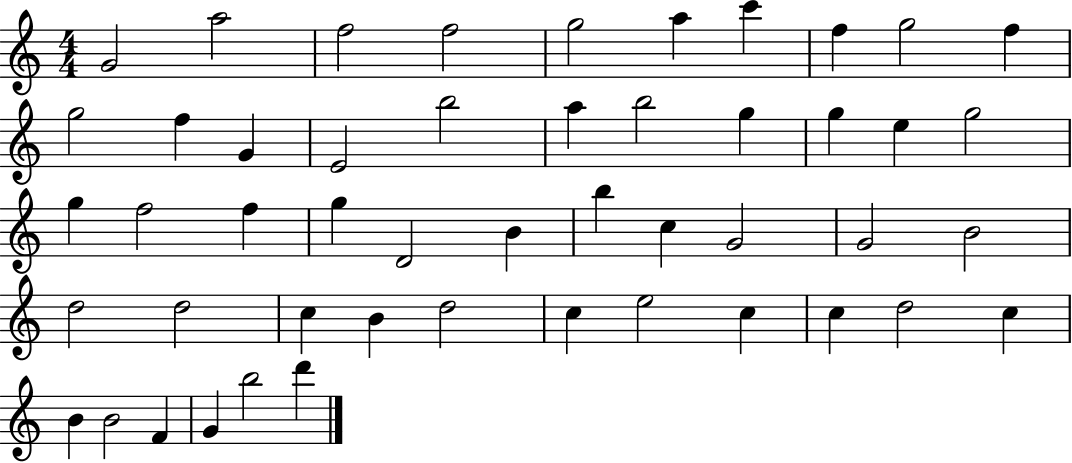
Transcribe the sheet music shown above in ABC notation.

X:1
T:
M:4/4
L:1/8
K:C
G4 a4 | f4 f4 | g4 a2 c'2 | f2 g4 f2 |
g4 f2 G2 | E4 b4 | a2 b4 g2 | g2 e2 g4 |
g2 f4 f2 | g2 D4 B2 | b2 c2 G4 | G4 B4 |
d4 d4 | c2 B2 d4 | c2 e4 c2 | c2 d4 c2 |
B2 B4 F2 | G2 b4 d'2 |]